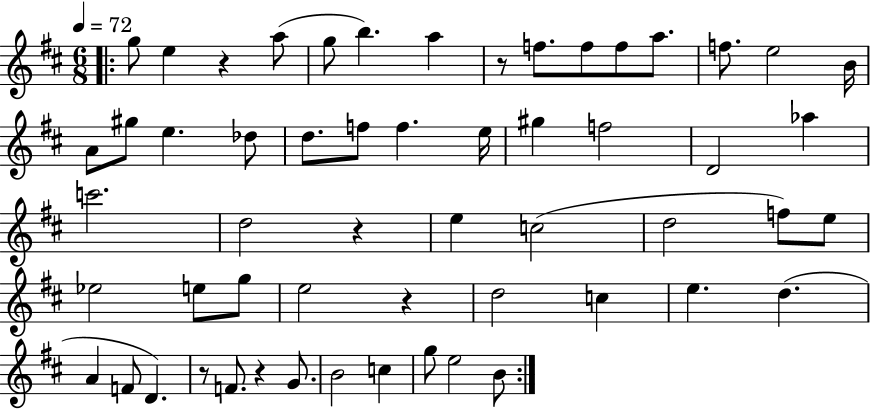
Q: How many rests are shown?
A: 6